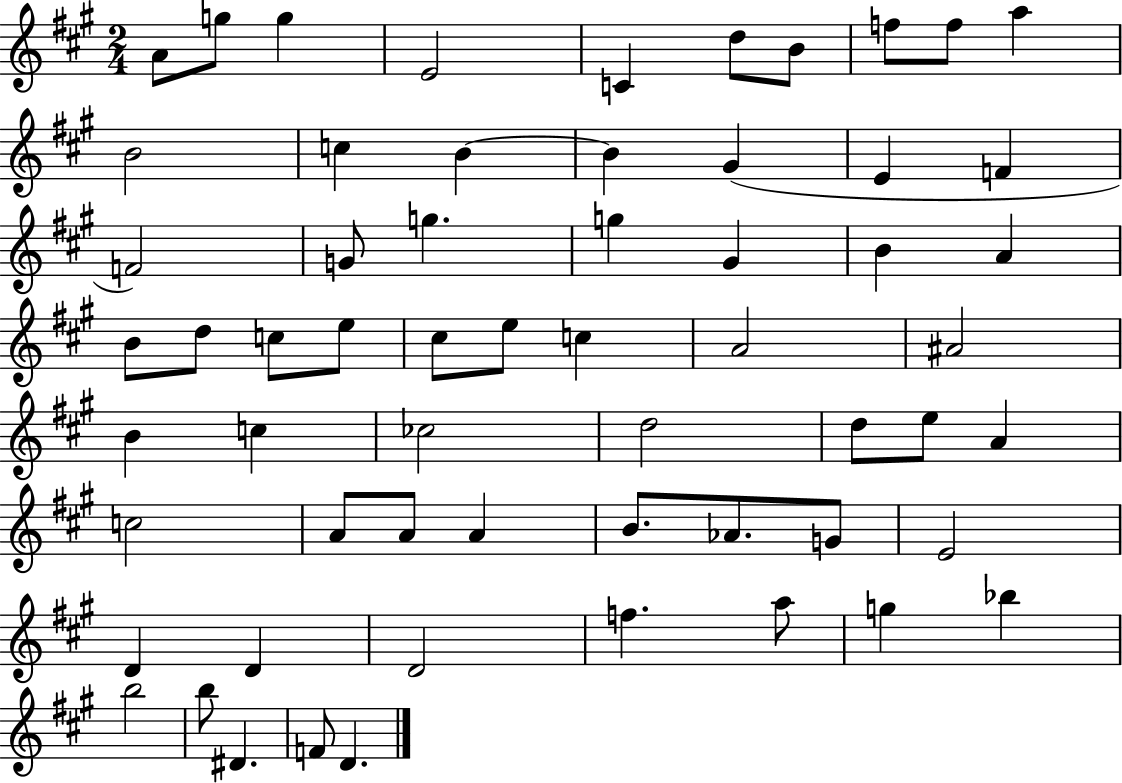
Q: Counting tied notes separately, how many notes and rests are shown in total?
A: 60